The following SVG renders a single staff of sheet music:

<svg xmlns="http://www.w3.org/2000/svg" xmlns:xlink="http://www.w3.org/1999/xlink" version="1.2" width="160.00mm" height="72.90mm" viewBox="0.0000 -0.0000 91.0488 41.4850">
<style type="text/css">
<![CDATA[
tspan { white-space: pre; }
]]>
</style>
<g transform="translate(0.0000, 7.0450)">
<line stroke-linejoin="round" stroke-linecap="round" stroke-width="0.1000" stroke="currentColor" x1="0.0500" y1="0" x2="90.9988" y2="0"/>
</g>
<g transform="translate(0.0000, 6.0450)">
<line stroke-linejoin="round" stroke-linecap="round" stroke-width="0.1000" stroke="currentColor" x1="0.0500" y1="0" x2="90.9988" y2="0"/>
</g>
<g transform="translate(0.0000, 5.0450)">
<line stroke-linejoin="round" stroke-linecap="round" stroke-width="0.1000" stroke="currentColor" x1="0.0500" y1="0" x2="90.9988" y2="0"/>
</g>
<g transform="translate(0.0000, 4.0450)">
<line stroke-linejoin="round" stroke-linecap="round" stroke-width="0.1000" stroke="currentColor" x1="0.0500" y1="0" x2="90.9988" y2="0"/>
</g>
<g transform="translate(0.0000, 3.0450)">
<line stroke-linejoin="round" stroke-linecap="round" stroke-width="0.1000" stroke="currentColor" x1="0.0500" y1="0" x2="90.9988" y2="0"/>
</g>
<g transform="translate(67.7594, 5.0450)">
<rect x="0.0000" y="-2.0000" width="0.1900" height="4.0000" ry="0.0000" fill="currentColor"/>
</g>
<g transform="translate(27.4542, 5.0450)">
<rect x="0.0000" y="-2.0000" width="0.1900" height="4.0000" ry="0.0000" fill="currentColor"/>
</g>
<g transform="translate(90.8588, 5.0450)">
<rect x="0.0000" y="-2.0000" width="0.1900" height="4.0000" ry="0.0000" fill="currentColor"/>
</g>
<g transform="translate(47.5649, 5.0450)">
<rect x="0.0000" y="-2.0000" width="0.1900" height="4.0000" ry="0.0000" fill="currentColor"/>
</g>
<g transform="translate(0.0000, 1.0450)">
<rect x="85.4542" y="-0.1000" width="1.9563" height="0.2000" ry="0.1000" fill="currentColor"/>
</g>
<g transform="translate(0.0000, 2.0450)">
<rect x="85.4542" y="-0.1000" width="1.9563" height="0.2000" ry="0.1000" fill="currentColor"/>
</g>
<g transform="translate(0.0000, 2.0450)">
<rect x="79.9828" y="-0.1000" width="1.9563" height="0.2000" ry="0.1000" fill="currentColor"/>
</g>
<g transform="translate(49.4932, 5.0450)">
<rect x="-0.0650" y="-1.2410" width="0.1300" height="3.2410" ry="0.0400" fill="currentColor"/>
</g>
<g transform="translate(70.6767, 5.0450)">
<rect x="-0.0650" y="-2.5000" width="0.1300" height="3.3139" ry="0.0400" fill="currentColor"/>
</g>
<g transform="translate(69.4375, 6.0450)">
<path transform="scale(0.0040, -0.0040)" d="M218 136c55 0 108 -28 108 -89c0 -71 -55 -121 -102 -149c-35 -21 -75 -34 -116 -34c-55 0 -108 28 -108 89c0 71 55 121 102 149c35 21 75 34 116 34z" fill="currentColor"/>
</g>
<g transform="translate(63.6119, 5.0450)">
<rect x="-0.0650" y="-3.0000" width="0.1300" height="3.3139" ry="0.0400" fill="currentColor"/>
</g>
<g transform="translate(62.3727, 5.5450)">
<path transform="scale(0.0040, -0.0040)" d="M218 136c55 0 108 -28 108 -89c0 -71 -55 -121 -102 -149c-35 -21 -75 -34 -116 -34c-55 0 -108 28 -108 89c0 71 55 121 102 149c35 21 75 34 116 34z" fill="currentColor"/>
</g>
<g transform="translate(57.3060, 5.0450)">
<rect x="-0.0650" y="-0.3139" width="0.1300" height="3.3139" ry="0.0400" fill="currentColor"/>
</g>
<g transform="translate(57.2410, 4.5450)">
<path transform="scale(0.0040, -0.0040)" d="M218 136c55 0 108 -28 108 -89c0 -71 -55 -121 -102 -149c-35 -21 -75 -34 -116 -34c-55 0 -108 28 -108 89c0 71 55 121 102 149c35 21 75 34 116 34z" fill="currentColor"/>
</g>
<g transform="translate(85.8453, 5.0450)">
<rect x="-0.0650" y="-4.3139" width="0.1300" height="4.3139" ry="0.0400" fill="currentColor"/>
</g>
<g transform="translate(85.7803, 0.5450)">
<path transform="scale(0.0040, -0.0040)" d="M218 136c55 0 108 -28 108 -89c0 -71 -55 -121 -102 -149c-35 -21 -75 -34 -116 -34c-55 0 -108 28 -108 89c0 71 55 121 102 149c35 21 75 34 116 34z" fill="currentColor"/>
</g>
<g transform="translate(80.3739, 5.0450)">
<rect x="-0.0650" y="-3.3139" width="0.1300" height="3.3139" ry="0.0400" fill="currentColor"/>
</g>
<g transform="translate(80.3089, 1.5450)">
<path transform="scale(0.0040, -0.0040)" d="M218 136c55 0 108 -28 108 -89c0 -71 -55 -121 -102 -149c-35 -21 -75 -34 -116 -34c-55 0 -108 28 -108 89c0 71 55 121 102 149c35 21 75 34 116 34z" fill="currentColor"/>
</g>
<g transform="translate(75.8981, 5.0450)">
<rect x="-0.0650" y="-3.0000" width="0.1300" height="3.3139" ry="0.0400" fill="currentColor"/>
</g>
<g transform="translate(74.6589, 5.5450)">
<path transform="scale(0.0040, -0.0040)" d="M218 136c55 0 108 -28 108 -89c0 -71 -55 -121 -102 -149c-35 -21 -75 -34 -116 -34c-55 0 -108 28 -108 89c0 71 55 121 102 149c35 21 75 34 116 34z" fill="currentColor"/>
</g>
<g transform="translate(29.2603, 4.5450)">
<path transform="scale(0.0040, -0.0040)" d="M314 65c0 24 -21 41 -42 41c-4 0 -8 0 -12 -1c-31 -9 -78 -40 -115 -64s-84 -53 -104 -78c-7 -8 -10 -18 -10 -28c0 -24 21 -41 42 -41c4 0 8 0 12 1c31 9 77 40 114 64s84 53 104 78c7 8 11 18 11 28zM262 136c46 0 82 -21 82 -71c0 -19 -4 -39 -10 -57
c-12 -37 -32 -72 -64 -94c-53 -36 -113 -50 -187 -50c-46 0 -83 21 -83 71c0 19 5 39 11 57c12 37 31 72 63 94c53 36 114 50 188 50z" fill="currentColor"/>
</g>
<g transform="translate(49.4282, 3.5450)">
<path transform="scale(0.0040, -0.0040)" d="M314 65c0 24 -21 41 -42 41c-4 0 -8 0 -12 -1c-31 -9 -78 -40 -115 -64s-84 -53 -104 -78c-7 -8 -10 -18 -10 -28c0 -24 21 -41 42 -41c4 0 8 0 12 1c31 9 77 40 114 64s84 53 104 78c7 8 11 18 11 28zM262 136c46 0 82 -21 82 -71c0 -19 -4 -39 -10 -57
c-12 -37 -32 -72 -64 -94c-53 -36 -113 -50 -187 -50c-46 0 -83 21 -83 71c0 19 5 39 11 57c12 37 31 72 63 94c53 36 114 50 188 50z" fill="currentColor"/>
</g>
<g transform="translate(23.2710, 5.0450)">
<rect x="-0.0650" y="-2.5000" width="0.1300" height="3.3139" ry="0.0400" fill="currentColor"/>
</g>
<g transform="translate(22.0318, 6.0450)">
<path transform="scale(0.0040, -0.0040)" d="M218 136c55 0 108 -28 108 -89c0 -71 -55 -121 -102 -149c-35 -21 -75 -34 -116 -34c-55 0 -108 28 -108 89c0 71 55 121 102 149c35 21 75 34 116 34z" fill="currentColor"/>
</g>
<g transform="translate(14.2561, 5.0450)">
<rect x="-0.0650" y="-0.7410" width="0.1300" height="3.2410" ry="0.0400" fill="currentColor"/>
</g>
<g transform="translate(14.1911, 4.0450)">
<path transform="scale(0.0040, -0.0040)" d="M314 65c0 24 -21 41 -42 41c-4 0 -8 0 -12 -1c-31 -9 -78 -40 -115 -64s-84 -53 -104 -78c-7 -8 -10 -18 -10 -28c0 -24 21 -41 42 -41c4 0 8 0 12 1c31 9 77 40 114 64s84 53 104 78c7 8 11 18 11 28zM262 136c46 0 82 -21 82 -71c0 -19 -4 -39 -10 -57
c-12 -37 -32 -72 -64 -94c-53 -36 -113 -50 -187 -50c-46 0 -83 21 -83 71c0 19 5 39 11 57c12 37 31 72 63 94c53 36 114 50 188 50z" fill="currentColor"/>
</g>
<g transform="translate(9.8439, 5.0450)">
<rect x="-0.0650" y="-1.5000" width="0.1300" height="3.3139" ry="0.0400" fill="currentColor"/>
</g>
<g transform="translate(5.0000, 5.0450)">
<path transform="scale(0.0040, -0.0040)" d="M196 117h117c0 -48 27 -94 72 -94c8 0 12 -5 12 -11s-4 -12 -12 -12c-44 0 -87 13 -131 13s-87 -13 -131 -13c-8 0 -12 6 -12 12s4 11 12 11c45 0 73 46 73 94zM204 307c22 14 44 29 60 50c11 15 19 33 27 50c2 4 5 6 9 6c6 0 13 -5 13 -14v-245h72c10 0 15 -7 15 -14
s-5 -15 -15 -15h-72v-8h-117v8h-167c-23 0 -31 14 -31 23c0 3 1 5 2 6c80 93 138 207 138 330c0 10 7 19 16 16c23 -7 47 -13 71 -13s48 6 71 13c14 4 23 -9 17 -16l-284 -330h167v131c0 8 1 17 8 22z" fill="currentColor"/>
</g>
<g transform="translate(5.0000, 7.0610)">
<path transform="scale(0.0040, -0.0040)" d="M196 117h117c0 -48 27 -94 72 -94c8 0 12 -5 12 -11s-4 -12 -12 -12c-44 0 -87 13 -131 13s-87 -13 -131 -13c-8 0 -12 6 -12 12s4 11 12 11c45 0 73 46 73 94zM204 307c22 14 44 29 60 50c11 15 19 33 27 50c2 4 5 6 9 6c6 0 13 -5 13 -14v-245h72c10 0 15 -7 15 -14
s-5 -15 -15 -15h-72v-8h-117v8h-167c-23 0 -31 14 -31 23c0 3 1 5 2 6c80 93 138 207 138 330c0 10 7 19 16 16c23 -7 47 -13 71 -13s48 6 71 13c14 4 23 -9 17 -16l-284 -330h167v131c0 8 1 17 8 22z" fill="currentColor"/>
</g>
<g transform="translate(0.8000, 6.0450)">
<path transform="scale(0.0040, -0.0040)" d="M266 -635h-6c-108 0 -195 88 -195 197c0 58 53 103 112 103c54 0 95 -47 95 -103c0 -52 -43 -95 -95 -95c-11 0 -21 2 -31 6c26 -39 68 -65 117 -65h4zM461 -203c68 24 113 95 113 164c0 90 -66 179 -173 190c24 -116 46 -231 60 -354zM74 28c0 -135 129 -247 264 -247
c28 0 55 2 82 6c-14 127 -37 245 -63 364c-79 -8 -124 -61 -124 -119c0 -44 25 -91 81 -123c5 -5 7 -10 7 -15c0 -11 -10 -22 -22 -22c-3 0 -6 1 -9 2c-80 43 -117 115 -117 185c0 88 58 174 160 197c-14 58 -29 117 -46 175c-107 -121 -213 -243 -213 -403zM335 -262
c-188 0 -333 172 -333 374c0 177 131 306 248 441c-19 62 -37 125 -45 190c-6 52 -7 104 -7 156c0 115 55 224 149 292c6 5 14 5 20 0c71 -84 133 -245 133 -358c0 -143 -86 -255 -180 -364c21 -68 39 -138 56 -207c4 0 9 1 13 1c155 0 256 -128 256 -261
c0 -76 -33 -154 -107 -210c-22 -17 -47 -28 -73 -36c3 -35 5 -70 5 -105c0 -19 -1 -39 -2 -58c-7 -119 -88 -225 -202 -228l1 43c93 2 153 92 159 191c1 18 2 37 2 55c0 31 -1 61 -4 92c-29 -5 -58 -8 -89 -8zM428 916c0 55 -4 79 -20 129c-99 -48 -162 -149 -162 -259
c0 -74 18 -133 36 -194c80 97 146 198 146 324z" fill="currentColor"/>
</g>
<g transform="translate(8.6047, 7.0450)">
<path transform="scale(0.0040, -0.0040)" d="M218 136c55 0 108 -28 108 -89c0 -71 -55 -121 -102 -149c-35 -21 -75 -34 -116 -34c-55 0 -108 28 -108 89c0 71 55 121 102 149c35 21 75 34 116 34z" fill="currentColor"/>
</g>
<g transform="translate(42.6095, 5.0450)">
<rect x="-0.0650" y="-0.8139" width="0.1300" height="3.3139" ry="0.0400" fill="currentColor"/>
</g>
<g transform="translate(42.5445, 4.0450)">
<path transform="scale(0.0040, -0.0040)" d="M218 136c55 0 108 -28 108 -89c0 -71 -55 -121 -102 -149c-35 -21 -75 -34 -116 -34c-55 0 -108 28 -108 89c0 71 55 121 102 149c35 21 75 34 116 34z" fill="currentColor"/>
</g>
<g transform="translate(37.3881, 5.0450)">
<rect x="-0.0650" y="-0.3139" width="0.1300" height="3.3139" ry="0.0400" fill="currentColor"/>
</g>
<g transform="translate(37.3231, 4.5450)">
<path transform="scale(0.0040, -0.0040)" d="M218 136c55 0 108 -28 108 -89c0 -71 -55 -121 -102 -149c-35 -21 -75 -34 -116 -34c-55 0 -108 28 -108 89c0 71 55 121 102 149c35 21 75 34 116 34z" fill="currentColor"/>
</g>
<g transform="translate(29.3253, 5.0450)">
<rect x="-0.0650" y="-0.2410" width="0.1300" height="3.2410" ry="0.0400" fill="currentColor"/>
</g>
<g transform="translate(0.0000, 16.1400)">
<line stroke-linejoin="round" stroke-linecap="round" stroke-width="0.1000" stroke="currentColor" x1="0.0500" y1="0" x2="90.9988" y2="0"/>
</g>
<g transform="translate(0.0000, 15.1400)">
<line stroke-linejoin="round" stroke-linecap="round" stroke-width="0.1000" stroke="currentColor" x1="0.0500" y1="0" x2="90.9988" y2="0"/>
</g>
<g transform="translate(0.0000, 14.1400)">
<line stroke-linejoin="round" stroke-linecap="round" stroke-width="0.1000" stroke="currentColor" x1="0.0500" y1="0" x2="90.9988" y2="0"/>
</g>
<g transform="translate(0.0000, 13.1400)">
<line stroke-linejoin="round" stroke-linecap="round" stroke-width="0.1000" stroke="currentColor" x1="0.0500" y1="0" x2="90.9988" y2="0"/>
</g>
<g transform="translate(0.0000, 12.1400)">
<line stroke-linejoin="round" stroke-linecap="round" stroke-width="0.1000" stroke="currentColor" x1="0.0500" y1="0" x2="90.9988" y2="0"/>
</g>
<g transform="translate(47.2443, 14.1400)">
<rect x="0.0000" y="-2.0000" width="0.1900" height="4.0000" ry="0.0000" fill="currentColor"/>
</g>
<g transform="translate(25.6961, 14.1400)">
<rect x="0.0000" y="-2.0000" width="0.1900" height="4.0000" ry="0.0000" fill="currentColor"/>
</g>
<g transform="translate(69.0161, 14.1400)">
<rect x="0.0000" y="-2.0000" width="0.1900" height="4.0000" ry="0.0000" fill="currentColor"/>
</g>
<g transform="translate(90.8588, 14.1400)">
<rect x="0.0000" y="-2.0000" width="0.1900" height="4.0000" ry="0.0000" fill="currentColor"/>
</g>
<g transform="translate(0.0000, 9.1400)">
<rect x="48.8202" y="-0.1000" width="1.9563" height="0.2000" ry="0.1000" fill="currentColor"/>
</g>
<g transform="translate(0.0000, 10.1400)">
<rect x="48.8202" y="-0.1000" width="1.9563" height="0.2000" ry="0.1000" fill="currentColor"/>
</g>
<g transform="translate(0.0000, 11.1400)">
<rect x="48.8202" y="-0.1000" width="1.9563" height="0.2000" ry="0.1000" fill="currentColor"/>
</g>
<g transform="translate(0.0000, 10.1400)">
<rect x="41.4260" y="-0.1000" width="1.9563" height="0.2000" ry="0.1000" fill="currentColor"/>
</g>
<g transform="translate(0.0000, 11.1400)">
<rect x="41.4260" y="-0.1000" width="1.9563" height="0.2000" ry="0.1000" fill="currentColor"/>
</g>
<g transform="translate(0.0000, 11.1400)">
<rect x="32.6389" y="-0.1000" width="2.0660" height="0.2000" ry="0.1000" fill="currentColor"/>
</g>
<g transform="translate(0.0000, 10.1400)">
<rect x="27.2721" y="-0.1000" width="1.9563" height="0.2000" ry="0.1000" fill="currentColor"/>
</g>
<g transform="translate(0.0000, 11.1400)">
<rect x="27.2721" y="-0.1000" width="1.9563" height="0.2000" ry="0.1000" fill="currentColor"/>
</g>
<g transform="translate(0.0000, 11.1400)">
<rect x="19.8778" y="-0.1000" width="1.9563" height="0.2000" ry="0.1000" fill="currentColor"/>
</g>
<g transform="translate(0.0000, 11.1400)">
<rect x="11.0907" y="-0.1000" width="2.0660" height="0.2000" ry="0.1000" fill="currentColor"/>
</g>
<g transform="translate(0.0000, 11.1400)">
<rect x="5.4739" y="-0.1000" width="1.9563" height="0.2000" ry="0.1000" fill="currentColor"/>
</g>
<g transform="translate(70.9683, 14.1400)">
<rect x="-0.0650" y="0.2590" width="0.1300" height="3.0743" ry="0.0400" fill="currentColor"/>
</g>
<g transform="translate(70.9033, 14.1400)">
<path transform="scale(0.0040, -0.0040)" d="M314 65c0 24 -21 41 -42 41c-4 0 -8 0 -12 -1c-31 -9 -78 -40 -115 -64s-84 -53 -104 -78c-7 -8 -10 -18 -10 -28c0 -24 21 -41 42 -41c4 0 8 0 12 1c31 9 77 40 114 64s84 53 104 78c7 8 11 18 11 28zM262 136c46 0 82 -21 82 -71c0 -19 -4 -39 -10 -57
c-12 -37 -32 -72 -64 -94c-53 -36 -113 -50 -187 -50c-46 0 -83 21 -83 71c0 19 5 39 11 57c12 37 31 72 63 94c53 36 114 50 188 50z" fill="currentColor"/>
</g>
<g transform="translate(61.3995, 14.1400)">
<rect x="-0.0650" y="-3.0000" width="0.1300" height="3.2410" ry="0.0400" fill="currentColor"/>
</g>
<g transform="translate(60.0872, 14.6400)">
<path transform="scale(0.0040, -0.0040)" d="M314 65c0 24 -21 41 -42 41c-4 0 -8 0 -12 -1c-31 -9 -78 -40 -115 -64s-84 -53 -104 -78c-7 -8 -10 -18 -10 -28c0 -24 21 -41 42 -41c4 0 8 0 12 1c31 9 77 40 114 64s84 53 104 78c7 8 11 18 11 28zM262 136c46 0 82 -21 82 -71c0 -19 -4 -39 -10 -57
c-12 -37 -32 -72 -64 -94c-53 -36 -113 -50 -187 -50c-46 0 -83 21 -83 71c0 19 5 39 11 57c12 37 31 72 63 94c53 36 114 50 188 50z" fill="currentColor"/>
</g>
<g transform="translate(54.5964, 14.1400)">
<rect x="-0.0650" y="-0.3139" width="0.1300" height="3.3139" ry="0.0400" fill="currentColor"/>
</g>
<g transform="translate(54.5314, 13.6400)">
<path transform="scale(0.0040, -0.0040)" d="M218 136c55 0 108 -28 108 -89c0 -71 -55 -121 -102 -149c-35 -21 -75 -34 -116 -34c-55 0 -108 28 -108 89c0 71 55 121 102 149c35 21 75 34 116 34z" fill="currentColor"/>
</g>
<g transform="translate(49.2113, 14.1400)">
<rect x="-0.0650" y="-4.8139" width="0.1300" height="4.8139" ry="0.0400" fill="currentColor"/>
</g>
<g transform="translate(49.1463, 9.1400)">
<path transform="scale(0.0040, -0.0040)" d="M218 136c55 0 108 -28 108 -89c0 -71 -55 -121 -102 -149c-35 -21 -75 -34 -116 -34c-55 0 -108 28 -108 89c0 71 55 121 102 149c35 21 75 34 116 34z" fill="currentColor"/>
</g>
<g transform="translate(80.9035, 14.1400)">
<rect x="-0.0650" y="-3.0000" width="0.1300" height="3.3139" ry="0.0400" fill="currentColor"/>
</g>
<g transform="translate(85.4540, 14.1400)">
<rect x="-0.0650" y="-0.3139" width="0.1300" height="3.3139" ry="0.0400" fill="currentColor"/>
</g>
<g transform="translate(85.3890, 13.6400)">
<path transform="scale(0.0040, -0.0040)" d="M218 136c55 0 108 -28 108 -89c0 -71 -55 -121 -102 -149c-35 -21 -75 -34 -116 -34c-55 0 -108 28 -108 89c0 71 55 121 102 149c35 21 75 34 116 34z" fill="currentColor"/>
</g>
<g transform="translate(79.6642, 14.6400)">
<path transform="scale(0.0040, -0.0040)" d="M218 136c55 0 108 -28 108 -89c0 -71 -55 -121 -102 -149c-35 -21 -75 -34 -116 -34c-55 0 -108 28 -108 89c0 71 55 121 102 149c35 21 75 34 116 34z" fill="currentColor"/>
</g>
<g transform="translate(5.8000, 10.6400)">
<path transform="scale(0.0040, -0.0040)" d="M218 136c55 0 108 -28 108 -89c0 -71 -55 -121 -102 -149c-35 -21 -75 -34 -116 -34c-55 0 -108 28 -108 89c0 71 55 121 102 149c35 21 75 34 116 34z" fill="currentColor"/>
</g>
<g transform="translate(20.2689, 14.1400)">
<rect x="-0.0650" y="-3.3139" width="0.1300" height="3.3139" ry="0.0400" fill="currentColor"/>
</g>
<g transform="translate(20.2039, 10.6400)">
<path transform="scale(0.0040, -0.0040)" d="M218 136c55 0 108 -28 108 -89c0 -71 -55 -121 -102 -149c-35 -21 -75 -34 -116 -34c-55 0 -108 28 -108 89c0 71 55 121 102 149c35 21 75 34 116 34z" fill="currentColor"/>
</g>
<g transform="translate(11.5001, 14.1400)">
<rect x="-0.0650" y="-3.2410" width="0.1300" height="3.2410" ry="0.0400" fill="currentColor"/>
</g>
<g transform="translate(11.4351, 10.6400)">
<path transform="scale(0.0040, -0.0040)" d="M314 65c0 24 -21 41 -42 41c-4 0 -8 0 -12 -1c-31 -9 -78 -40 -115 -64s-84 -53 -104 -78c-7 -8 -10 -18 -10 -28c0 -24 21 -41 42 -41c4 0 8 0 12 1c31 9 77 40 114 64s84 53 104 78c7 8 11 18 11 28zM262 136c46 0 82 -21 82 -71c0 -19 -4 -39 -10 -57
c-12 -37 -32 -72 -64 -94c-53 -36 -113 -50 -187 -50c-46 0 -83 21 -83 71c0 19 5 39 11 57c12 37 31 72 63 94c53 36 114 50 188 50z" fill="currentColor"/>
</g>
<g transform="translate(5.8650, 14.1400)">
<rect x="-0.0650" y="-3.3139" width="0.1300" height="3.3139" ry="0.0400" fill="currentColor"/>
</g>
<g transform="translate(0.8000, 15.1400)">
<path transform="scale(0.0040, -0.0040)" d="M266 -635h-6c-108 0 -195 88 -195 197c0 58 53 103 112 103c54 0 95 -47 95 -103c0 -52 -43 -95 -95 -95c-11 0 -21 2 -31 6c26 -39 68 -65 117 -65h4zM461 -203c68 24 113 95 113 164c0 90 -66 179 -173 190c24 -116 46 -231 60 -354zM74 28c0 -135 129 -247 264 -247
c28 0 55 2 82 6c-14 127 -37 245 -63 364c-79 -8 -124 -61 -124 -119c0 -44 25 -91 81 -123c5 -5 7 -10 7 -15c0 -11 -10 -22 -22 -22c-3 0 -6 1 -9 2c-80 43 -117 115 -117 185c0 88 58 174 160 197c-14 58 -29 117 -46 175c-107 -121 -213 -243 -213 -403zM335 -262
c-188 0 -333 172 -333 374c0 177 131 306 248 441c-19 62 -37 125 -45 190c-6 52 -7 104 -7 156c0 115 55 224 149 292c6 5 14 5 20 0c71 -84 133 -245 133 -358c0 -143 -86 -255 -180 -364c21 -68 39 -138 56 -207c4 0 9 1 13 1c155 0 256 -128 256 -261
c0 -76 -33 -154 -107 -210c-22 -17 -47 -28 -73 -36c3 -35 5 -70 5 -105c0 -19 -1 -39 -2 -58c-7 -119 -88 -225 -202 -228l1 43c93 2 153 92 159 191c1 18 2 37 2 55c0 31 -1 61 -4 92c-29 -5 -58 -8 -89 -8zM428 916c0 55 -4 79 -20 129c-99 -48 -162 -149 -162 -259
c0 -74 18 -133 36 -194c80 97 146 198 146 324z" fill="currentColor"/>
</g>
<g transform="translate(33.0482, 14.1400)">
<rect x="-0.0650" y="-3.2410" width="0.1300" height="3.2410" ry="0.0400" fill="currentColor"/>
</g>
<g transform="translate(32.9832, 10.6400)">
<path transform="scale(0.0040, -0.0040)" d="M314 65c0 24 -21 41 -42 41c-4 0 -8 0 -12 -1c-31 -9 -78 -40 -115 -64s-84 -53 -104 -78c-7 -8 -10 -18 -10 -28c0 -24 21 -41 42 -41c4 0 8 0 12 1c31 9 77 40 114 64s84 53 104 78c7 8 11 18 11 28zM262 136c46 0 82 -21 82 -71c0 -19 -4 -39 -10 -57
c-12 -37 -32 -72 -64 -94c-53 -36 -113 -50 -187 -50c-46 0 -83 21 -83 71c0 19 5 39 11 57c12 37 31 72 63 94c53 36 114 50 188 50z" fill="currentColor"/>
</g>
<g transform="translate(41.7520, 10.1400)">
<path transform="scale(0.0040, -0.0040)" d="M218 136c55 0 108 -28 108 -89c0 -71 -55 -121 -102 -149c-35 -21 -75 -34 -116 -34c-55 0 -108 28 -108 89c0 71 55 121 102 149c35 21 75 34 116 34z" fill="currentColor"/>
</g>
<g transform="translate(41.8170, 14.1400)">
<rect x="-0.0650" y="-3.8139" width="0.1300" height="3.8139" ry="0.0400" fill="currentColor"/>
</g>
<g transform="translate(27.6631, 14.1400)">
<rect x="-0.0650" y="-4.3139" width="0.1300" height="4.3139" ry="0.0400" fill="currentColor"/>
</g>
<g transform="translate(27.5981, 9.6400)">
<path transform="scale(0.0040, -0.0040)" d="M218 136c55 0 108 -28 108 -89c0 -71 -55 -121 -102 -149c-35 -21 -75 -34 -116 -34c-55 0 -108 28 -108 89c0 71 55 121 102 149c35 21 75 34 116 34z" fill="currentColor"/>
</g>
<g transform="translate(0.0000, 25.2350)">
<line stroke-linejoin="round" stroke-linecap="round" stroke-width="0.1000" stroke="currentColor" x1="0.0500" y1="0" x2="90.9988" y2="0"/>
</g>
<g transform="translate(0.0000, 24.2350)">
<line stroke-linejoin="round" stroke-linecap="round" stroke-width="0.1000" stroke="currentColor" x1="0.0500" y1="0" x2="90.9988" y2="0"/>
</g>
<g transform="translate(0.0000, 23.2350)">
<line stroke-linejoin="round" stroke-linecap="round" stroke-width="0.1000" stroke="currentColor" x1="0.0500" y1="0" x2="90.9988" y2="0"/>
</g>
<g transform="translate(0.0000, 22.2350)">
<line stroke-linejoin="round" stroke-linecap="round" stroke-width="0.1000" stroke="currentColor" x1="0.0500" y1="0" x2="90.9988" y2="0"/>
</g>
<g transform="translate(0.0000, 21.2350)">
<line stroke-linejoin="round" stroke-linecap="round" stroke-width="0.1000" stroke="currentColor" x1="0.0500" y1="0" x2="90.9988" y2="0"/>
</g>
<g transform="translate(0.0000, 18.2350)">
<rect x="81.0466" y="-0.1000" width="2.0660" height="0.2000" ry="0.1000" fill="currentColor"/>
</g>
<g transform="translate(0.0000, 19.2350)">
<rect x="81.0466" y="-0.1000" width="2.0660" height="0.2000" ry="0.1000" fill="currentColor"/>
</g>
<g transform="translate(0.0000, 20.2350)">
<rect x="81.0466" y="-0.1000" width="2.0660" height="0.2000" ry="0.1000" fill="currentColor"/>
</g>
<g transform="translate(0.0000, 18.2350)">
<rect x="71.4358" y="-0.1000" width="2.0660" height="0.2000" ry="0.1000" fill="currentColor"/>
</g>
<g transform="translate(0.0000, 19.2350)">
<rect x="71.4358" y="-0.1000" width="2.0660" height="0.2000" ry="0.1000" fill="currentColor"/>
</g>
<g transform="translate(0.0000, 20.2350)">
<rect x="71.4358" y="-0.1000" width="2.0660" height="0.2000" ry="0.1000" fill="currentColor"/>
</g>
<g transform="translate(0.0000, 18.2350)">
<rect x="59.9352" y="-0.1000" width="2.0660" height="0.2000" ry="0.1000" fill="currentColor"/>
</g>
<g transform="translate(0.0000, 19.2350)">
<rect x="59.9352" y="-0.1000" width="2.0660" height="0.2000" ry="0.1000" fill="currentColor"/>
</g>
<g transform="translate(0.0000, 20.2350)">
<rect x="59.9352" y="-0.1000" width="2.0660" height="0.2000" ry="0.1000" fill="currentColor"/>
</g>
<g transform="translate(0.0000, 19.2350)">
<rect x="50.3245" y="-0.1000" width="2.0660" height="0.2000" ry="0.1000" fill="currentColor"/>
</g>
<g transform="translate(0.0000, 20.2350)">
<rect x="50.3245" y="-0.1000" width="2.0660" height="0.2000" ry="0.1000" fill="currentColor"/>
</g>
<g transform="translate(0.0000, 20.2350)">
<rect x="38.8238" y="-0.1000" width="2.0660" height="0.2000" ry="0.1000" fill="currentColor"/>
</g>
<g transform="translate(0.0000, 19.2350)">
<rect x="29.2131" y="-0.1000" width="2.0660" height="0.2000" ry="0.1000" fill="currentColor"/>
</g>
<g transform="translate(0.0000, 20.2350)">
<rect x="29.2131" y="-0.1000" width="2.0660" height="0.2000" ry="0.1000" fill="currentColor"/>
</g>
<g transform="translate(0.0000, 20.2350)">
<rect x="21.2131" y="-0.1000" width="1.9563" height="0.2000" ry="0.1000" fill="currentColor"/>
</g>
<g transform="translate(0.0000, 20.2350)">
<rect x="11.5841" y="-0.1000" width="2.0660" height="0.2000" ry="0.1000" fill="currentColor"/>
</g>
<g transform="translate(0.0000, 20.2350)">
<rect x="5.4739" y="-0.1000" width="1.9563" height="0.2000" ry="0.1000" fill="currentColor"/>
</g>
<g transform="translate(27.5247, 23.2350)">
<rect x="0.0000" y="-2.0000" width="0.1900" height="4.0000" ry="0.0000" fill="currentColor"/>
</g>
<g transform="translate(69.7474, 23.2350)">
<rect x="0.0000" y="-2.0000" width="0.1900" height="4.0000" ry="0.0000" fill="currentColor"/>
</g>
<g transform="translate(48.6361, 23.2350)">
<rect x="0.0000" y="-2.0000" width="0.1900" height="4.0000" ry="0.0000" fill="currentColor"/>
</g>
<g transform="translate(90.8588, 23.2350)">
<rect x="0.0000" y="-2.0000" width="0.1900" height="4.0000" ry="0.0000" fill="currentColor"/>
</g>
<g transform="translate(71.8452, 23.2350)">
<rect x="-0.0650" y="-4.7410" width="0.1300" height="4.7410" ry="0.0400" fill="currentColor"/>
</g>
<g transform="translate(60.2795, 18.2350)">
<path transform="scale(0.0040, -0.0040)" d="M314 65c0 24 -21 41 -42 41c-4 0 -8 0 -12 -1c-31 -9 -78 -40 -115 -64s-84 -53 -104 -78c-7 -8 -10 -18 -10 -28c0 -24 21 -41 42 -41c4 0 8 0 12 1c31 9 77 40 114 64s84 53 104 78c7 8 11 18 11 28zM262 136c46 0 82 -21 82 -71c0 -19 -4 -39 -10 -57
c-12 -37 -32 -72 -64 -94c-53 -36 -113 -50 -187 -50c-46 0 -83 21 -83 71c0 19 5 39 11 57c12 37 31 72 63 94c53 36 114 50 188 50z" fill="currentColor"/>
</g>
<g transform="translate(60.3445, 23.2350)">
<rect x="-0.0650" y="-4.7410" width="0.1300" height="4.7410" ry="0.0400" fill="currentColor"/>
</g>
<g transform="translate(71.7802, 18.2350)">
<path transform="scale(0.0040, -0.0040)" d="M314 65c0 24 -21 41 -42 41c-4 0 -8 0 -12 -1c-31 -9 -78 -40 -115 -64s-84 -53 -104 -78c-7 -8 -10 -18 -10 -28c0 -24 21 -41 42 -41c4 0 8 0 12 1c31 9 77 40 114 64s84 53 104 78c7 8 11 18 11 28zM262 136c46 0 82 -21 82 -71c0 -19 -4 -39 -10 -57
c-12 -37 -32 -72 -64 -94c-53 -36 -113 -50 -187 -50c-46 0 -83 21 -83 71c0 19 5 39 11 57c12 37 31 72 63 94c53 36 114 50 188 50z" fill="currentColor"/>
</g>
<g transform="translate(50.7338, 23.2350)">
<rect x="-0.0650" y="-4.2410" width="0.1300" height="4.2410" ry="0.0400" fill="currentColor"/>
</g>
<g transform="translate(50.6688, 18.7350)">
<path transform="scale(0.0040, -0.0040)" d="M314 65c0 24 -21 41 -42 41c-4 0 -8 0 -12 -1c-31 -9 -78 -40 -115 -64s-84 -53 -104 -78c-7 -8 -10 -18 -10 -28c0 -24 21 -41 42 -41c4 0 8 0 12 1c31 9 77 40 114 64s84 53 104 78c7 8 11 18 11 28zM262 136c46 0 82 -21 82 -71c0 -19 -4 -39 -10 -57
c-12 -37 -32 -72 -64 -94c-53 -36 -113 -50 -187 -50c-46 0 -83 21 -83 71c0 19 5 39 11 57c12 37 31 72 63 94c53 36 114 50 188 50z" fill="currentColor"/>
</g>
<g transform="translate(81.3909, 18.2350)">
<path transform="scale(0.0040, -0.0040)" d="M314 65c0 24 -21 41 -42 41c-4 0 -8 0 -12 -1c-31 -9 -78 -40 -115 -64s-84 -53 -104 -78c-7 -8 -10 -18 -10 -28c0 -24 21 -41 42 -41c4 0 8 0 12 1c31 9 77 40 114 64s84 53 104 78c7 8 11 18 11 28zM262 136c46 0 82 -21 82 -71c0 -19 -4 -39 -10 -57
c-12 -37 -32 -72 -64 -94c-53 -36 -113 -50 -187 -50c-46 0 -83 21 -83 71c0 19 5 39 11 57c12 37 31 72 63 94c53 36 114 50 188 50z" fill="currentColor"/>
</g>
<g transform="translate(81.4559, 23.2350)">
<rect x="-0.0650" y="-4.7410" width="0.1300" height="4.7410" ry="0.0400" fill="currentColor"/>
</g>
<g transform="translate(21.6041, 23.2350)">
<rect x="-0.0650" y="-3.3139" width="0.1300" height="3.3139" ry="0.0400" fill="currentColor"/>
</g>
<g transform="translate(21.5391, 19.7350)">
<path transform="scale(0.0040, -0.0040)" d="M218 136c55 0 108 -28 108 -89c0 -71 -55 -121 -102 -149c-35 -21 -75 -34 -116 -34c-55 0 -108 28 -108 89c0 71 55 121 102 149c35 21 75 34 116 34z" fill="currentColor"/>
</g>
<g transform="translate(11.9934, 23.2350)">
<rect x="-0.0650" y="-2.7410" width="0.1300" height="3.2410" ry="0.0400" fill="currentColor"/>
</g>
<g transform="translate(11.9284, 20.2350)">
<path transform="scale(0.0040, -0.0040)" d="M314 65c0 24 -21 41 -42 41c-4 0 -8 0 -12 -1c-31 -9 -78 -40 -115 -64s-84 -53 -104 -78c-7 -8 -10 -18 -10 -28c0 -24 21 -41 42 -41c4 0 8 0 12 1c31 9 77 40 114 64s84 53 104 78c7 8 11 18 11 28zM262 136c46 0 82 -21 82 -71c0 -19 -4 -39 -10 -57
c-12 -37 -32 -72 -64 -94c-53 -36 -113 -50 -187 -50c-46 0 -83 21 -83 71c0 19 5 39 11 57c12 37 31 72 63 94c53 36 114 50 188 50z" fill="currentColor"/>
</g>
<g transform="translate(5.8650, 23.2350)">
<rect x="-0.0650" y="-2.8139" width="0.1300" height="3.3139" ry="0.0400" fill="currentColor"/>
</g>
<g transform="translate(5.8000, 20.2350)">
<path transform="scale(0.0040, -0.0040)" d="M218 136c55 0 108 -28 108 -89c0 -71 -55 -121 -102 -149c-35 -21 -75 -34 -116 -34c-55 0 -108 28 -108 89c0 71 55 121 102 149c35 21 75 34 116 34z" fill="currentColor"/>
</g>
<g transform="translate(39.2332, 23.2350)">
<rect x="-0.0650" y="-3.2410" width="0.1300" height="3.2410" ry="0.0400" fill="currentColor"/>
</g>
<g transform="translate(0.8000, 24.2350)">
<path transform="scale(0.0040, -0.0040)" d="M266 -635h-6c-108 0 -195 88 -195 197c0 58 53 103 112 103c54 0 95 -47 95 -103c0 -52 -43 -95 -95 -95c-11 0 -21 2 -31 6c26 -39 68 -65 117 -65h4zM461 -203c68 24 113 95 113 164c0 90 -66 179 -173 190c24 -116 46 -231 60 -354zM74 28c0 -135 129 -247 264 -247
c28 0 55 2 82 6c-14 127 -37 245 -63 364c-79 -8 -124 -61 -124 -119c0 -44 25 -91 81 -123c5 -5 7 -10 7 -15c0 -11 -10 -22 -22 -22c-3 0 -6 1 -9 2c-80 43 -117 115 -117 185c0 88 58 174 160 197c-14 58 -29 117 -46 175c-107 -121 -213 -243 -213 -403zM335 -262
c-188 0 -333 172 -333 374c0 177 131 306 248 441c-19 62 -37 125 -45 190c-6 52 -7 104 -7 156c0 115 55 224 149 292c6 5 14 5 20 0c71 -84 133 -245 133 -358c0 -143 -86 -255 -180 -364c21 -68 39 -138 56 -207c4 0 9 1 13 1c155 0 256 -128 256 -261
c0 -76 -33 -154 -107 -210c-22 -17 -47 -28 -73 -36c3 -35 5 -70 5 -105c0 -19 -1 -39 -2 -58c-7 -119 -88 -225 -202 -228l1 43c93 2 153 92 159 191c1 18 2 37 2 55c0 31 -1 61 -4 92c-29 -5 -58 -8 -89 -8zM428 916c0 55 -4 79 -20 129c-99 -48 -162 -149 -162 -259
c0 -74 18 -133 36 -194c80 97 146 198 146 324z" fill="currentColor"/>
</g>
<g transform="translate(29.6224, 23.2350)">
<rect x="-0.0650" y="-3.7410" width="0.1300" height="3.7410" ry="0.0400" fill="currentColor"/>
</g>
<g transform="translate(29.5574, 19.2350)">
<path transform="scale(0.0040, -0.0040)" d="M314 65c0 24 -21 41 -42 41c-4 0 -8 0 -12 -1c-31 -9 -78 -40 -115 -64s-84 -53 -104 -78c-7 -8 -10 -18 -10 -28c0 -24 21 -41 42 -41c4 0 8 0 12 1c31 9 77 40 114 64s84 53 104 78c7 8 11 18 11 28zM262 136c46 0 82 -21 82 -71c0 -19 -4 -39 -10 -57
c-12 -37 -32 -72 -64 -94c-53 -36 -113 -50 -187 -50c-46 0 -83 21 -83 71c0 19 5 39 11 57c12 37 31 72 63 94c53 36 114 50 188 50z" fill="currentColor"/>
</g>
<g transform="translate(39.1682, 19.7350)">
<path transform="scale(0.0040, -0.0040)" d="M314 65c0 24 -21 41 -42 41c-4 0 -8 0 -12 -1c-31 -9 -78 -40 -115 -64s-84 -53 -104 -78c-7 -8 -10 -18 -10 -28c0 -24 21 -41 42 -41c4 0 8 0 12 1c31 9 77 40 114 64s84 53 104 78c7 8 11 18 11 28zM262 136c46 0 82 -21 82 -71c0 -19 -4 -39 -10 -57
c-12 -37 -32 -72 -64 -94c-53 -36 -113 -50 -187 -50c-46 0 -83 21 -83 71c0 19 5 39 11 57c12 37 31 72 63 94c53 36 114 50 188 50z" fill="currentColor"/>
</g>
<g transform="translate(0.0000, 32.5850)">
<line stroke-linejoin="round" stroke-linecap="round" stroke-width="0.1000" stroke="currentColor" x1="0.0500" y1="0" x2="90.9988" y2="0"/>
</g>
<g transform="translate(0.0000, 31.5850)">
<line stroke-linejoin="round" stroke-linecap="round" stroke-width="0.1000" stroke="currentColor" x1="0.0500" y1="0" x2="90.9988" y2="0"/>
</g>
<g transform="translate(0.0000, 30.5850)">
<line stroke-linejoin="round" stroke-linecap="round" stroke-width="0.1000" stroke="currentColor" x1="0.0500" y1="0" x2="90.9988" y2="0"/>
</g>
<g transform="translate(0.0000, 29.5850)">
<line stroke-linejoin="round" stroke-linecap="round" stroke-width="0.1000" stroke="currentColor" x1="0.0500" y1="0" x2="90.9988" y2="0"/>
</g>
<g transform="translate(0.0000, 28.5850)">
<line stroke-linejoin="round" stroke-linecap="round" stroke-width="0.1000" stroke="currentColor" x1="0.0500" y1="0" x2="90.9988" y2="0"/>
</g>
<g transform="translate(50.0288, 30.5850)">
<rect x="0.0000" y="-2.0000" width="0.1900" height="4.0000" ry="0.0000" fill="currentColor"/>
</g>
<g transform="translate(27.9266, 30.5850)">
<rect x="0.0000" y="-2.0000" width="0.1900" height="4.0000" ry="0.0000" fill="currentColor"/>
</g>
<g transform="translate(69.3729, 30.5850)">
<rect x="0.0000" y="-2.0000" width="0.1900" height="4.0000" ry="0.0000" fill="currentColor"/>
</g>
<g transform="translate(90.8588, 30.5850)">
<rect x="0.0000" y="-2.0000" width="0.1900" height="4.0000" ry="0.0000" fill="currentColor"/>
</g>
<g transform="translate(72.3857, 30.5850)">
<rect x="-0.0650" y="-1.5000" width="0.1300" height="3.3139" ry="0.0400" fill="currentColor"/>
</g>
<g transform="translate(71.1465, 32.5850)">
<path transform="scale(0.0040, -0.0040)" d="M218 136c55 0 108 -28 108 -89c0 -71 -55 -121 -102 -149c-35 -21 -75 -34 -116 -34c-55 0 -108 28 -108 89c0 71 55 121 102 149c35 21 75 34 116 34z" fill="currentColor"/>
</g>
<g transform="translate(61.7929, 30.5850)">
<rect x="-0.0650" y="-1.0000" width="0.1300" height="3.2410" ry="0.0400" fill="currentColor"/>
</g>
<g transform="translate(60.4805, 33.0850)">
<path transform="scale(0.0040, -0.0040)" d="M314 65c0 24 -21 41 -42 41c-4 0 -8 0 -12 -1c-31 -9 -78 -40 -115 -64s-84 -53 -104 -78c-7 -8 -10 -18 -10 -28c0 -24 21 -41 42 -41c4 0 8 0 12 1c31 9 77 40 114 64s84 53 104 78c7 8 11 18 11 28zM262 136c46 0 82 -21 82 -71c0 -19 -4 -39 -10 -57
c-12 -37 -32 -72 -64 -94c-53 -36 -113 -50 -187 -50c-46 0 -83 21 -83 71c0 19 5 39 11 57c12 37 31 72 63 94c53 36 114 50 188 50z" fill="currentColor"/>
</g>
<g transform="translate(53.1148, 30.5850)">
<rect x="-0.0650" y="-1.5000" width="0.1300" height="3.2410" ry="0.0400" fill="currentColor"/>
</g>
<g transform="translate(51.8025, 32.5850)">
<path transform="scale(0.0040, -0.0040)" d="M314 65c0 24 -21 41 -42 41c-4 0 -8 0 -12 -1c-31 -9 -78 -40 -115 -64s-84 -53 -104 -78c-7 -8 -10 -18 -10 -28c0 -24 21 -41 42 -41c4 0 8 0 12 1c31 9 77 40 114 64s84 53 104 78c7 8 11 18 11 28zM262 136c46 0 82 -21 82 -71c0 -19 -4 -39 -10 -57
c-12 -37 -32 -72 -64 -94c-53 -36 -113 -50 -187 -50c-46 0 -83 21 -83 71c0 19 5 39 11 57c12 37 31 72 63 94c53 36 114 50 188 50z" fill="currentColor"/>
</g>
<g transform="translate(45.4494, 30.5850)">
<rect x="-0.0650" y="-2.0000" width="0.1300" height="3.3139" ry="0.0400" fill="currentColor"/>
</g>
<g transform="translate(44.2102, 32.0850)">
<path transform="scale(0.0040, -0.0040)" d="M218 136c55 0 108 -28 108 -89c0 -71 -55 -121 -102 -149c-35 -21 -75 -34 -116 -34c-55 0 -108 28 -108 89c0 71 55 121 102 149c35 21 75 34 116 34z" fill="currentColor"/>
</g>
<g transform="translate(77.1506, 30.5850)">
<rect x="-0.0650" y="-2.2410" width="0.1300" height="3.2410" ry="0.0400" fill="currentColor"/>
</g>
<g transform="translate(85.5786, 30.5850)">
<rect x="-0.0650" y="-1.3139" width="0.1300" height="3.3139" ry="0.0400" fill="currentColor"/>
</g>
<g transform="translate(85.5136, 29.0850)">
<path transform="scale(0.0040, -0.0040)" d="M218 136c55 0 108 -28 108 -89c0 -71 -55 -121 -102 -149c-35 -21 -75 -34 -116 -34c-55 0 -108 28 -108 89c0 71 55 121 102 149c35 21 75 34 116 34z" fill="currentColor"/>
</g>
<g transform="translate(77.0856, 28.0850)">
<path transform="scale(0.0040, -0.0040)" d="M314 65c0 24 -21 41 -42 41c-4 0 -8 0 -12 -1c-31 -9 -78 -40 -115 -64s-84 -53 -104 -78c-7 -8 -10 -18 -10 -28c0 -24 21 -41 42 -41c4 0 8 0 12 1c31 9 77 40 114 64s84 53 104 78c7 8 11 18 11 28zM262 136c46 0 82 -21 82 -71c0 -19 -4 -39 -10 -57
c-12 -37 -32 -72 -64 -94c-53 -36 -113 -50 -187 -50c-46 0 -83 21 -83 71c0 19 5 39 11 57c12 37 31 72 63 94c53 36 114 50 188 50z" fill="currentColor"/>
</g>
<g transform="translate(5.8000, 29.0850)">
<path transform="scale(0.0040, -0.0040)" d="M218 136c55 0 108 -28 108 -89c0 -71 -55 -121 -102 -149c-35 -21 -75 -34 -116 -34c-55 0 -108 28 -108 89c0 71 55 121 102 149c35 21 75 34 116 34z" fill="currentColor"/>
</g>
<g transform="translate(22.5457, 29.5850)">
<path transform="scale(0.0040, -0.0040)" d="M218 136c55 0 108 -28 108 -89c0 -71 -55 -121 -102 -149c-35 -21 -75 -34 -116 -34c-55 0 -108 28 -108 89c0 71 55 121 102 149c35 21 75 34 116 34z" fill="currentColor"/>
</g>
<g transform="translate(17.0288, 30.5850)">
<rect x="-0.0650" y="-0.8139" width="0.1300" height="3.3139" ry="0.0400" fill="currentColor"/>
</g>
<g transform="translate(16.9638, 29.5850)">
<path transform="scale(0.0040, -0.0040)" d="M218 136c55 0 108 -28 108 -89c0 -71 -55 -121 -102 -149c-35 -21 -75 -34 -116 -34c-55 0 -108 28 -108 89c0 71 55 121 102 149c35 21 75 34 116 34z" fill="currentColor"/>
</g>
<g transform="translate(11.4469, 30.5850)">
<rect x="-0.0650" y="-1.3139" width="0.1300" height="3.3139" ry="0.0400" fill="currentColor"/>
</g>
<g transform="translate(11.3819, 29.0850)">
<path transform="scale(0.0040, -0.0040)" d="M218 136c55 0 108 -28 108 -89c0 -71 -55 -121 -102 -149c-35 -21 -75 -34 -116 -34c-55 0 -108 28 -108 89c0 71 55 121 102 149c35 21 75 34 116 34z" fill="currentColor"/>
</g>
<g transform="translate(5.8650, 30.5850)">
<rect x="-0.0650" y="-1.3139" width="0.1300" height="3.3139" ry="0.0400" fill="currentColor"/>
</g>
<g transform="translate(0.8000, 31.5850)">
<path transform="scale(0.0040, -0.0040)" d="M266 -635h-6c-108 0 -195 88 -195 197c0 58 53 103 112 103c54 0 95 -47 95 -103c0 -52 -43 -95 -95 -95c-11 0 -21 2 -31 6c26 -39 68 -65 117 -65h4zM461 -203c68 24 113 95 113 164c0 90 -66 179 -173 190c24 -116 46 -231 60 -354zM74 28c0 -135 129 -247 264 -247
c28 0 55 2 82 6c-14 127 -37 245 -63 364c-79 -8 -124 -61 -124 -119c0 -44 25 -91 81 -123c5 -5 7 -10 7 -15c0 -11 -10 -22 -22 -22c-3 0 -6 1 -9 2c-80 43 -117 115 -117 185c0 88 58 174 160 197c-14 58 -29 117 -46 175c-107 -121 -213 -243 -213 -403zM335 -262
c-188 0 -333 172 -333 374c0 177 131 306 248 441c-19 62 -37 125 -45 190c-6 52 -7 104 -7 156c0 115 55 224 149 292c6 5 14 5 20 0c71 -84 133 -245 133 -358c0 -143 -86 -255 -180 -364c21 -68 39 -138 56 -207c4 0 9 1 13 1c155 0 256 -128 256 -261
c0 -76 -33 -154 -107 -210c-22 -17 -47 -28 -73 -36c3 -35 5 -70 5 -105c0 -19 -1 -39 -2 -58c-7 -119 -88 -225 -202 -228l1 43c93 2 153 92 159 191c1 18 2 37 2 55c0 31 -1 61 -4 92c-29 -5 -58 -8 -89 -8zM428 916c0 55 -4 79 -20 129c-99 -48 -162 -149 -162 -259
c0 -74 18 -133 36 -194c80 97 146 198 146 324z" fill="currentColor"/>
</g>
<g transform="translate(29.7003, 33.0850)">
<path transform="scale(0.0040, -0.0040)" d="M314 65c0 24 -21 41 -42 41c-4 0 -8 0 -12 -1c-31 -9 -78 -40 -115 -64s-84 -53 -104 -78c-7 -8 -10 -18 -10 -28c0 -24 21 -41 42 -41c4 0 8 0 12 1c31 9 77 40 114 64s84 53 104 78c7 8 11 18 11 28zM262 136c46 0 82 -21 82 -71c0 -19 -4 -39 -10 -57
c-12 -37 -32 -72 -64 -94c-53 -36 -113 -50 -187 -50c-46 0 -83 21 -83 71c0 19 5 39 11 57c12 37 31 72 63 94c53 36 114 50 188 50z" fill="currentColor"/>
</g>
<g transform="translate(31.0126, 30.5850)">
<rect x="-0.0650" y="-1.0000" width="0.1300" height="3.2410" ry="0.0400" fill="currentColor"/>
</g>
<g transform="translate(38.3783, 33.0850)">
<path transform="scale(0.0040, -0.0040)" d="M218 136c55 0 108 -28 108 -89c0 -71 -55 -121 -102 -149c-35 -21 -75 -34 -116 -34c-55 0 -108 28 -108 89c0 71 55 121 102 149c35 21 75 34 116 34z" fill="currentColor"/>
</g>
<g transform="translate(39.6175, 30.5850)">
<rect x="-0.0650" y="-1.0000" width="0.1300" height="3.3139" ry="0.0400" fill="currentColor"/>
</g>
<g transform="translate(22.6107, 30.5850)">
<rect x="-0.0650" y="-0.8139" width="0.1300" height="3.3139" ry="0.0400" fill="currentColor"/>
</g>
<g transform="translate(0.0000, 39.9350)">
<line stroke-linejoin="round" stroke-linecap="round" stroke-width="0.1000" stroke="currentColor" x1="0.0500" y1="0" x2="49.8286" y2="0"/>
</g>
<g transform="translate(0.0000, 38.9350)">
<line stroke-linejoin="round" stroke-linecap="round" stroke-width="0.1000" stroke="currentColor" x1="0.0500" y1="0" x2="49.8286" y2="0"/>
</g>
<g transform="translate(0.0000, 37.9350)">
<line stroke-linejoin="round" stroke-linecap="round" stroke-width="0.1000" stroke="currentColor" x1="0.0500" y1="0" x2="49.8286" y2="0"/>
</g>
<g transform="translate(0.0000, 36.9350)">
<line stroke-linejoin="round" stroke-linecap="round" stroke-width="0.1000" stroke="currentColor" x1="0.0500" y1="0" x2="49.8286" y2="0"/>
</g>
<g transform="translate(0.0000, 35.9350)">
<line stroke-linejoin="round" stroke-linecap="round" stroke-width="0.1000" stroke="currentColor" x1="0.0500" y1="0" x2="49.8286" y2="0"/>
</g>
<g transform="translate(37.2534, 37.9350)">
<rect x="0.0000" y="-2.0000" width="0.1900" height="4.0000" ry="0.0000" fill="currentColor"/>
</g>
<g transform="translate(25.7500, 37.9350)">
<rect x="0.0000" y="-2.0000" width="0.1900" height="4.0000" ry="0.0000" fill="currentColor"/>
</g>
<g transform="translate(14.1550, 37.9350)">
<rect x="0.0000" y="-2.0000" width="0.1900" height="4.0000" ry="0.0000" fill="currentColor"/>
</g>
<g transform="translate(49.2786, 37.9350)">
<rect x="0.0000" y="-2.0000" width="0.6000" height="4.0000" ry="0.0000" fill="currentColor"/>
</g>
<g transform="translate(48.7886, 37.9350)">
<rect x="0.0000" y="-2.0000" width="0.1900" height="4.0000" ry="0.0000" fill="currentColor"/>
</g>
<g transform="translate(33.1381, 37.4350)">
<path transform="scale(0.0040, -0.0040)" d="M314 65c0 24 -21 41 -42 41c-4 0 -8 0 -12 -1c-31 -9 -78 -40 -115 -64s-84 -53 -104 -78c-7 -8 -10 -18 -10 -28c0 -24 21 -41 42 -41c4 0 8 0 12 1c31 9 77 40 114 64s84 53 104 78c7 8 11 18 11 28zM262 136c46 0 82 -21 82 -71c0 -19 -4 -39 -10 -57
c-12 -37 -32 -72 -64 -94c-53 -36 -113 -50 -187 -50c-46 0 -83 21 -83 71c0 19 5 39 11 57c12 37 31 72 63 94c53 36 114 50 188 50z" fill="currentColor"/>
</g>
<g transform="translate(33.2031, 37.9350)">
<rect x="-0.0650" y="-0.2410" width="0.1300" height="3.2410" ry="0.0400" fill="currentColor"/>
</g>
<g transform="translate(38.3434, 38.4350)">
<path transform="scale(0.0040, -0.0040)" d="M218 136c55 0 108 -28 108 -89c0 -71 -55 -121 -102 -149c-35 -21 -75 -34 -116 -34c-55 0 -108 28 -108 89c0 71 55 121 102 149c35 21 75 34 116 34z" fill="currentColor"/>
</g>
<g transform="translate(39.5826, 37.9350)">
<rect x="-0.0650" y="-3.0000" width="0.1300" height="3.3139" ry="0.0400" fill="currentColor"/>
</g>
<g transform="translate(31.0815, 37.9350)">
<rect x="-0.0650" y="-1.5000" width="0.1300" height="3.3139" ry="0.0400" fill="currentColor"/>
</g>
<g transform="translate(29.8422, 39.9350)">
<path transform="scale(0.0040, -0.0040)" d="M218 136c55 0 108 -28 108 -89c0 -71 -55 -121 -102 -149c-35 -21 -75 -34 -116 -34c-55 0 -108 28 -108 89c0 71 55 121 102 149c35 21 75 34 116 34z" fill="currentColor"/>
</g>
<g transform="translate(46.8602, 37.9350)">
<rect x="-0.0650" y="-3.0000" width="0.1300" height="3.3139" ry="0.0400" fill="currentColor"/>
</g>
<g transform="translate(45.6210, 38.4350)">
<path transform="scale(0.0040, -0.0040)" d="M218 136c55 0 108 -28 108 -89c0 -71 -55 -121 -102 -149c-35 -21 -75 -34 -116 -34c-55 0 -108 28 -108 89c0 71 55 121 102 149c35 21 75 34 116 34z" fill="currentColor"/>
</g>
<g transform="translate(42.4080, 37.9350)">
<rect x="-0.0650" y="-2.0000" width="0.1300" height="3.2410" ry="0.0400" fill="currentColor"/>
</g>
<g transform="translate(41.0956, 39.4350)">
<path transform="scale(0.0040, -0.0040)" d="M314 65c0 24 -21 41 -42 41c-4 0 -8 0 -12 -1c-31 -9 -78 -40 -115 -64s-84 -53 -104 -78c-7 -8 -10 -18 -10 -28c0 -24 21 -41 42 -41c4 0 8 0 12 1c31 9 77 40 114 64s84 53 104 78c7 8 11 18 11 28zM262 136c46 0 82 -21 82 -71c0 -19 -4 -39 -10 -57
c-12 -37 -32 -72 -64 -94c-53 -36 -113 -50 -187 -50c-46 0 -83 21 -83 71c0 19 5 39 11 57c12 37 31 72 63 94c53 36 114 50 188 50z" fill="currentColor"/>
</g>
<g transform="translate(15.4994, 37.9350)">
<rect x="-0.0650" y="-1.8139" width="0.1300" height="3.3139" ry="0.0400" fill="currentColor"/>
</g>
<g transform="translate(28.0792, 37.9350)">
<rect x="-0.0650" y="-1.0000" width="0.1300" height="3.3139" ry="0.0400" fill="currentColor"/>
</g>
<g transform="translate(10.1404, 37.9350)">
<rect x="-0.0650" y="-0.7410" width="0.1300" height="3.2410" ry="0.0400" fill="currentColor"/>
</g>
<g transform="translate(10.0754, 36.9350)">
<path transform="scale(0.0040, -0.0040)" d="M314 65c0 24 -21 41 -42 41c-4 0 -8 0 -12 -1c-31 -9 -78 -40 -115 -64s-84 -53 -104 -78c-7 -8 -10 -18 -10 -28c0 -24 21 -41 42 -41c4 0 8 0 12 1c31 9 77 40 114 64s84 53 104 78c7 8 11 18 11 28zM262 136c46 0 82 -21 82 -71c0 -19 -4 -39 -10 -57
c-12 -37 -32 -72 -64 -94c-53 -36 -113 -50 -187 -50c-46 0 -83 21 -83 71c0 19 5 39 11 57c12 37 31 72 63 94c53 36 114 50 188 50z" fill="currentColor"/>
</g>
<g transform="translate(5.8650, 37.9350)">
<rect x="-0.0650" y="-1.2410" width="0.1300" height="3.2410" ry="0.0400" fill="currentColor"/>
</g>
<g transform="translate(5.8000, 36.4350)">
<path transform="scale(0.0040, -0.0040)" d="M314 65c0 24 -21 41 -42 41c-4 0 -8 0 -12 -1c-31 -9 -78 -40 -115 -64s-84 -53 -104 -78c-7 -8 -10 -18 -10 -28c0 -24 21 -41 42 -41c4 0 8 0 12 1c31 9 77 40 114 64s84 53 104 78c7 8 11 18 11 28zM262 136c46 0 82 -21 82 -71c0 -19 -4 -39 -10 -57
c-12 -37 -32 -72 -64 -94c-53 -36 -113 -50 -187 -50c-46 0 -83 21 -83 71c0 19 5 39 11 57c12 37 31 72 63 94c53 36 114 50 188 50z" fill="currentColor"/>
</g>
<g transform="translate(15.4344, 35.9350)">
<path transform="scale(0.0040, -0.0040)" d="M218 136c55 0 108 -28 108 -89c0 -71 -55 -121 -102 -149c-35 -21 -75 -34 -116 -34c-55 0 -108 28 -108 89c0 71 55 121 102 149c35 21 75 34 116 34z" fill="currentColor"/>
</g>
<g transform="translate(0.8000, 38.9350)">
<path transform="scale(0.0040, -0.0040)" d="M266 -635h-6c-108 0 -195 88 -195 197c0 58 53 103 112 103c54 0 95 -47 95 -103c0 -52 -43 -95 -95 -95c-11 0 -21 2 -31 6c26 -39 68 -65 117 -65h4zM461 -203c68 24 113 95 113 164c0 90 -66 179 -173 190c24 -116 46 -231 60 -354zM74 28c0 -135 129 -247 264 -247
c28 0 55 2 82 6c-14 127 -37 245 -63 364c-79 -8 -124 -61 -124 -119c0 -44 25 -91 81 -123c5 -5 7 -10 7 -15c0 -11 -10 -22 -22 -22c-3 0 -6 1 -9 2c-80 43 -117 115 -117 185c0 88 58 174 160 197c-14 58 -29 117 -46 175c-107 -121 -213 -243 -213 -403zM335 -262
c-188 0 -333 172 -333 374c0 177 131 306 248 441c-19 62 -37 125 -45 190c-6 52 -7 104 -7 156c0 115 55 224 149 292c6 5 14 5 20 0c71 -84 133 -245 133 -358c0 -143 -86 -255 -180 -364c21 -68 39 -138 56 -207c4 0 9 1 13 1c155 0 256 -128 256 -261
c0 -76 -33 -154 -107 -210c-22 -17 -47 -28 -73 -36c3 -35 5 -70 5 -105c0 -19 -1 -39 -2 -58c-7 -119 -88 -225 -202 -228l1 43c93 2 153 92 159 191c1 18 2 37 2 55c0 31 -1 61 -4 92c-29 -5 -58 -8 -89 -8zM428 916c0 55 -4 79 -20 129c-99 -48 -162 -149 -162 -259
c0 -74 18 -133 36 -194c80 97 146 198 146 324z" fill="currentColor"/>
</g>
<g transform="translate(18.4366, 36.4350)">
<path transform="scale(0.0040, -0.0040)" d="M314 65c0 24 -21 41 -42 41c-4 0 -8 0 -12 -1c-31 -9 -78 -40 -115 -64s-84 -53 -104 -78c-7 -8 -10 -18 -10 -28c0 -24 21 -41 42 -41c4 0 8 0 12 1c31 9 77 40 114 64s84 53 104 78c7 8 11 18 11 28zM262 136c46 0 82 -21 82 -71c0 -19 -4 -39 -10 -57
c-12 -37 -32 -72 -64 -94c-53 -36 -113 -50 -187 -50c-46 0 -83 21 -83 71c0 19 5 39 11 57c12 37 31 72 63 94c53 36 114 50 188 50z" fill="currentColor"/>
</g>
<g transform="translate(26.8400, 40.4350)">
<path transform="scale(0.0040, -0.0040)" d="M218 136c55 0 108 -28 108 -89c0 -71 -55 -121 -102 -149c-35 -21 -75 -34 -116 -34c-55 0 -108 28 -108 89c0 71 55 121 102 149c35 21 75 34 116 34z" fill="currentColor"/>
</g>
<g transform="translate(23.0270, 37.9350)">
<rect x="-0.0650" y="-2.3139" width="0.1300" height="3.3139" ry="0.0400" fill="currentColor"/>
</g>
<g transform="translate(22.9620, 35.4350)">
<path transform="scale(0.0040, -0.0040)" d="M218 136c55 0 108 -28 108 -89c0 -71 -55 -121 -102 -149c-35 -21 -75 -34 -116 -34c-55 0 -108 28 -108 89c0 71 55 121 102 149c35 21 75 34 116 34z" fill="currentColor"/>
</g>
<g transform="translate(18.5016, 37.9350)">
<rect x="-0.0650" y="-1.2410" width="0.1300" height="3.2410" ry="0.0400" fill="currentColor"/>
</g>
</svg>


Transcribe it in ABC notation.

X:1
T:
M:4/4
L:1/8
K:C
E2 d4 G2 | c4 c2 d2 | e4 c2 A2 | G2 A2 b2 d'2 |
b2 b4 b2 | d'2 b4 c'2 | e'2 c2 A4 | B4 A2 c2 |
a2 a4 b2 | c'4 b4 | d'4 e'4 | e'4 e'4 |
e2 e2 d2 d2 | D4 D2 F2 | E4 D4 | E2 g4 e2 |
e4 d4 | f2 e4 g2 | D2 E2 c4 | A2 F4 A2 |]